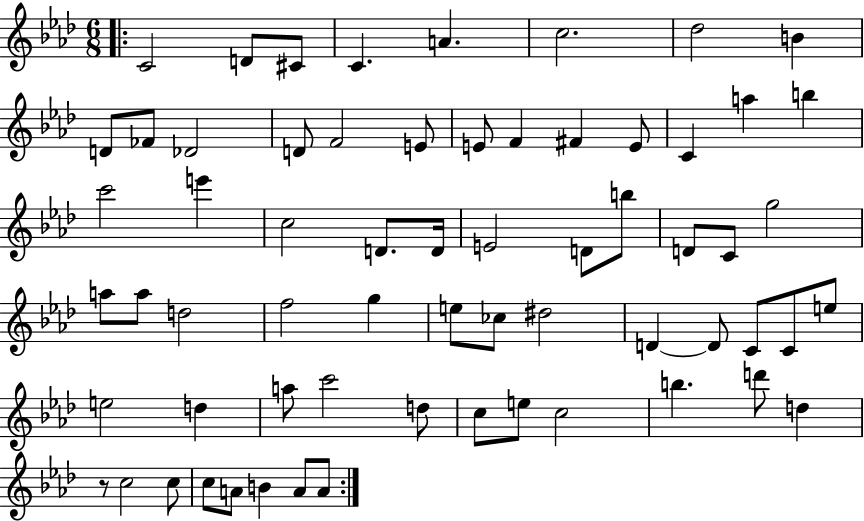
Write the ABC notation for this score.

X:1
T:
M:6/8
L:1/8
K:Ab
|: C4 =D ^C | C3 =A3 | c6 | d4 =B2 |
=D _F _D4 | =D F4 =E | =E F2 ^F2 =E | C2 =a2 =b2 |
c'4 =e'2 | c4 =D3/2 =D/2 | =E4 =D =b | =D C g4 |
=a =a =d4 | f4 g2 | =e _c ^d4 | =D2- =D C C =e |
=e4 =d2 | =a c'4 =d | c =e c4 | =b3 =d' =d2 |
z c4 c | c =A =B2 =A =A :|